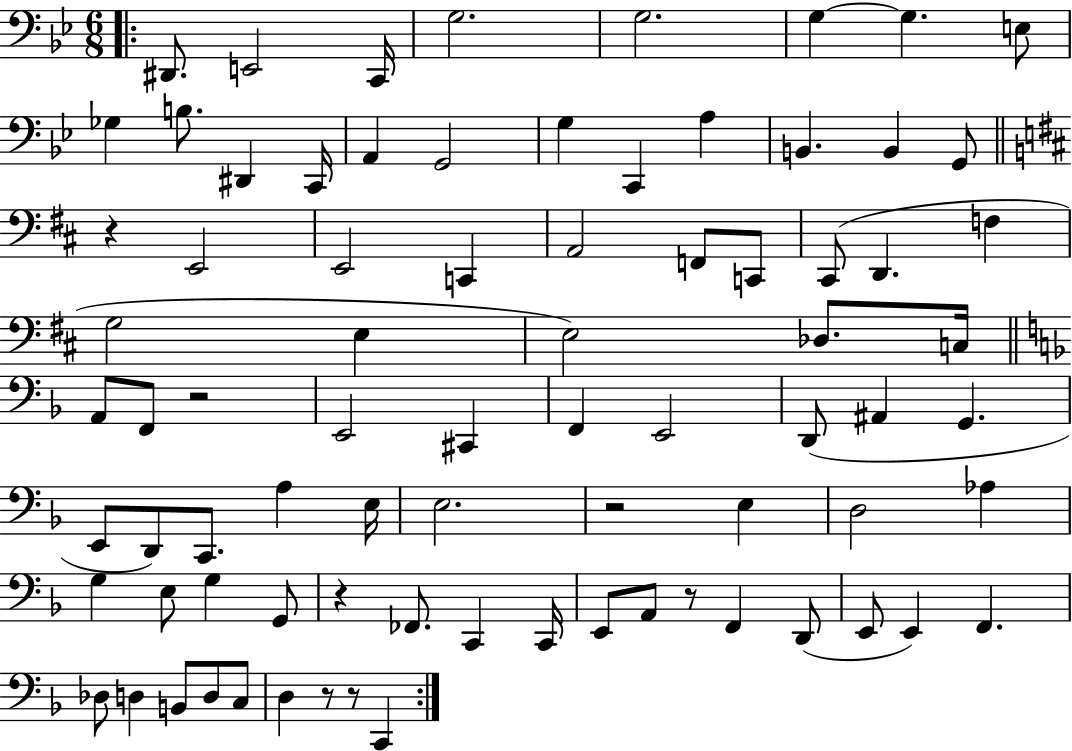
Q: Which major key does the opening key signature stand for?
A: Bb major